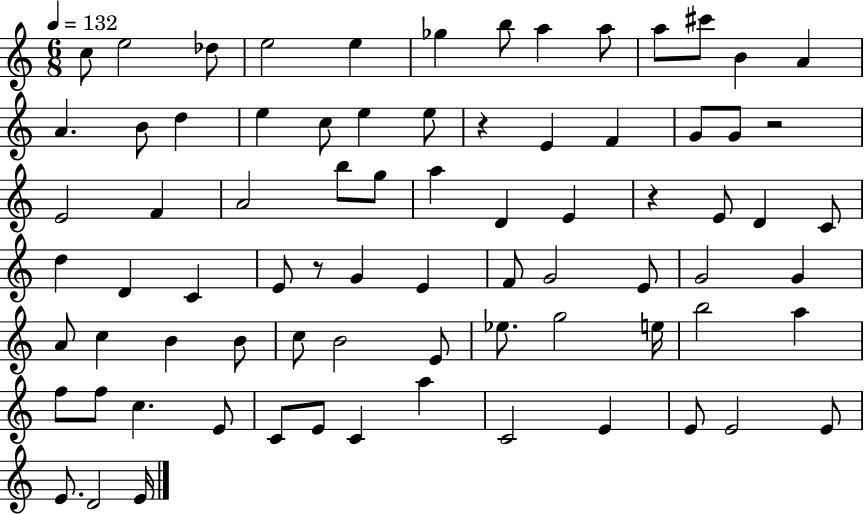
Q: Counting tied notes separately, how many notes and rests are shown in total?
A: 78